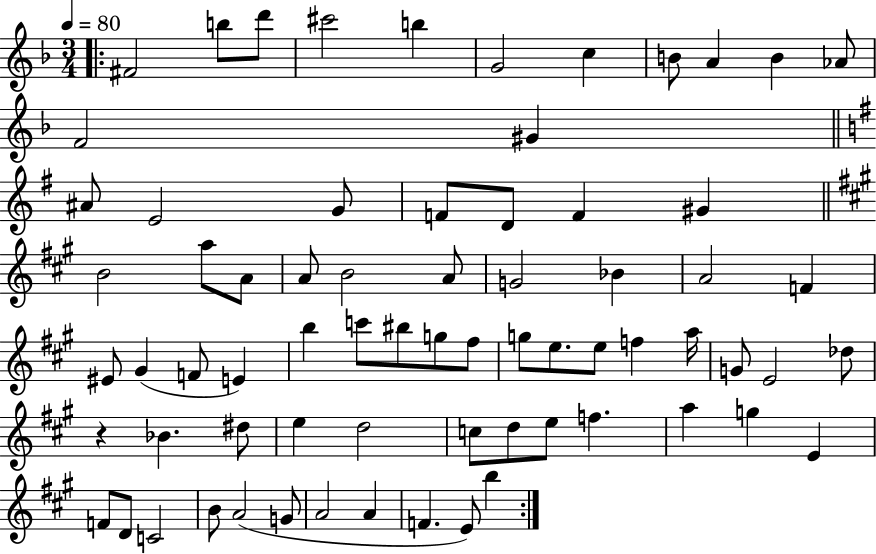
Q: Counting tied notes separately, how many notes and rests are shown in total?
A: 70